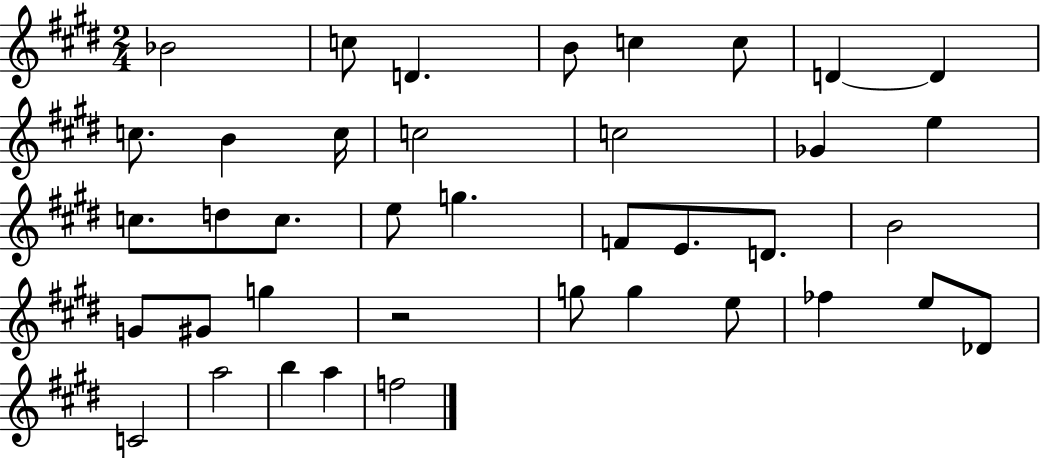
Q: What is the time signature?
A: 2/4